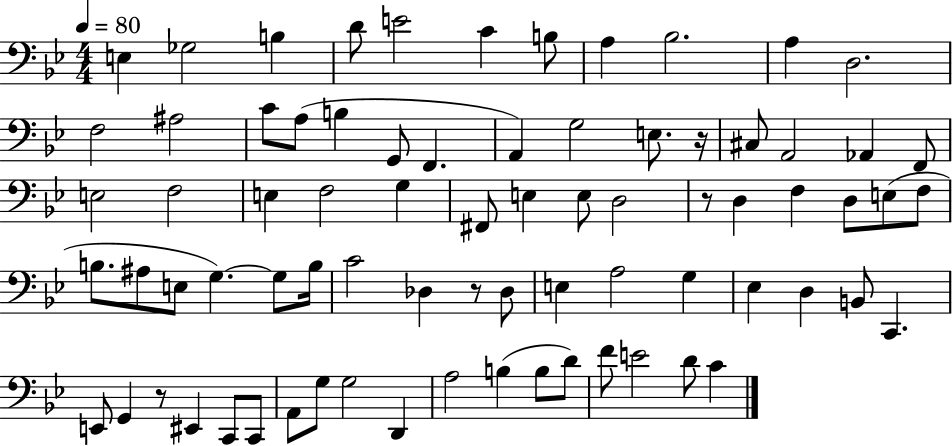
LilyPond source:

{
  \clef bass
  \numericTimeSignature
  \time 4/4
  \key bes \major
  \tempo 4 = 80
  e4 ges2 b4 | d'8 e'2 c'4 b8 | a4 bes2. | a4 d2. | \break f2 ais2 | c'8 a8( b4 g,8 f,4. | a,4) g2 e8. r16 | cis8 a,2 aes,4 f,8 | \break e2 f2 | e4 f2 g4 | fis,8 e4 e8 d2 | r8 d4 f4 d8 e8( f8 | \break b8. ais8 e8 g4.~) g8 b16 | c'2 des4 r8 des8 | e4 a2 g4 | ees4 d4 b,8 c,4. | \break e,8 g,4 r8 eis,4 c,8 c,8 | a,8 g8 g2 d,4 | a2 b4( b8 d'8) | f'8 e'2 d'8 c'4 | \break \bar "|."
}